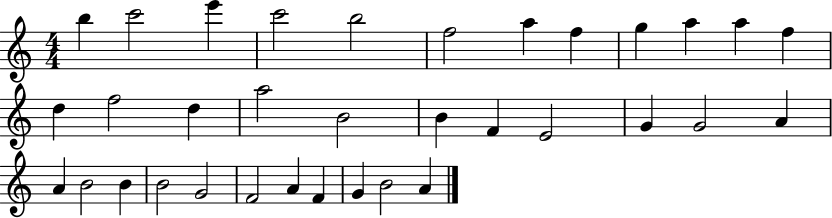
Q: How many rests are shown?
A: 0